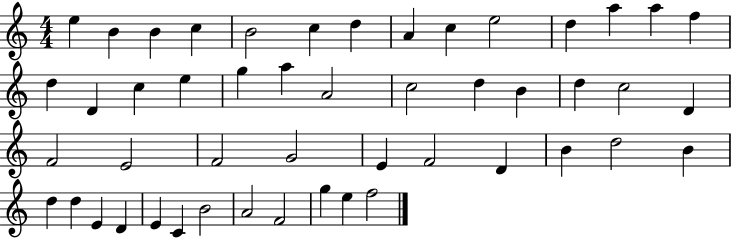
E5/q B4/q B4/q C5/q B4/h C5/q D5/q A4/q C5/q E5/h D5/q A5/q A5/q F5/q D5/q D4/q C5/q E5/q G5/q A5/q A4/h C5/h D5/q B4/q D5/q C5/h D4/q F4/h E4/h F4/h G4/h E4/q F4/h D4/q B4/q D5/h B4/q D5/q D5/q E4/q D4/q E4/q C4/q B4/h A4/h F4/h G5/q E5/q F5/h